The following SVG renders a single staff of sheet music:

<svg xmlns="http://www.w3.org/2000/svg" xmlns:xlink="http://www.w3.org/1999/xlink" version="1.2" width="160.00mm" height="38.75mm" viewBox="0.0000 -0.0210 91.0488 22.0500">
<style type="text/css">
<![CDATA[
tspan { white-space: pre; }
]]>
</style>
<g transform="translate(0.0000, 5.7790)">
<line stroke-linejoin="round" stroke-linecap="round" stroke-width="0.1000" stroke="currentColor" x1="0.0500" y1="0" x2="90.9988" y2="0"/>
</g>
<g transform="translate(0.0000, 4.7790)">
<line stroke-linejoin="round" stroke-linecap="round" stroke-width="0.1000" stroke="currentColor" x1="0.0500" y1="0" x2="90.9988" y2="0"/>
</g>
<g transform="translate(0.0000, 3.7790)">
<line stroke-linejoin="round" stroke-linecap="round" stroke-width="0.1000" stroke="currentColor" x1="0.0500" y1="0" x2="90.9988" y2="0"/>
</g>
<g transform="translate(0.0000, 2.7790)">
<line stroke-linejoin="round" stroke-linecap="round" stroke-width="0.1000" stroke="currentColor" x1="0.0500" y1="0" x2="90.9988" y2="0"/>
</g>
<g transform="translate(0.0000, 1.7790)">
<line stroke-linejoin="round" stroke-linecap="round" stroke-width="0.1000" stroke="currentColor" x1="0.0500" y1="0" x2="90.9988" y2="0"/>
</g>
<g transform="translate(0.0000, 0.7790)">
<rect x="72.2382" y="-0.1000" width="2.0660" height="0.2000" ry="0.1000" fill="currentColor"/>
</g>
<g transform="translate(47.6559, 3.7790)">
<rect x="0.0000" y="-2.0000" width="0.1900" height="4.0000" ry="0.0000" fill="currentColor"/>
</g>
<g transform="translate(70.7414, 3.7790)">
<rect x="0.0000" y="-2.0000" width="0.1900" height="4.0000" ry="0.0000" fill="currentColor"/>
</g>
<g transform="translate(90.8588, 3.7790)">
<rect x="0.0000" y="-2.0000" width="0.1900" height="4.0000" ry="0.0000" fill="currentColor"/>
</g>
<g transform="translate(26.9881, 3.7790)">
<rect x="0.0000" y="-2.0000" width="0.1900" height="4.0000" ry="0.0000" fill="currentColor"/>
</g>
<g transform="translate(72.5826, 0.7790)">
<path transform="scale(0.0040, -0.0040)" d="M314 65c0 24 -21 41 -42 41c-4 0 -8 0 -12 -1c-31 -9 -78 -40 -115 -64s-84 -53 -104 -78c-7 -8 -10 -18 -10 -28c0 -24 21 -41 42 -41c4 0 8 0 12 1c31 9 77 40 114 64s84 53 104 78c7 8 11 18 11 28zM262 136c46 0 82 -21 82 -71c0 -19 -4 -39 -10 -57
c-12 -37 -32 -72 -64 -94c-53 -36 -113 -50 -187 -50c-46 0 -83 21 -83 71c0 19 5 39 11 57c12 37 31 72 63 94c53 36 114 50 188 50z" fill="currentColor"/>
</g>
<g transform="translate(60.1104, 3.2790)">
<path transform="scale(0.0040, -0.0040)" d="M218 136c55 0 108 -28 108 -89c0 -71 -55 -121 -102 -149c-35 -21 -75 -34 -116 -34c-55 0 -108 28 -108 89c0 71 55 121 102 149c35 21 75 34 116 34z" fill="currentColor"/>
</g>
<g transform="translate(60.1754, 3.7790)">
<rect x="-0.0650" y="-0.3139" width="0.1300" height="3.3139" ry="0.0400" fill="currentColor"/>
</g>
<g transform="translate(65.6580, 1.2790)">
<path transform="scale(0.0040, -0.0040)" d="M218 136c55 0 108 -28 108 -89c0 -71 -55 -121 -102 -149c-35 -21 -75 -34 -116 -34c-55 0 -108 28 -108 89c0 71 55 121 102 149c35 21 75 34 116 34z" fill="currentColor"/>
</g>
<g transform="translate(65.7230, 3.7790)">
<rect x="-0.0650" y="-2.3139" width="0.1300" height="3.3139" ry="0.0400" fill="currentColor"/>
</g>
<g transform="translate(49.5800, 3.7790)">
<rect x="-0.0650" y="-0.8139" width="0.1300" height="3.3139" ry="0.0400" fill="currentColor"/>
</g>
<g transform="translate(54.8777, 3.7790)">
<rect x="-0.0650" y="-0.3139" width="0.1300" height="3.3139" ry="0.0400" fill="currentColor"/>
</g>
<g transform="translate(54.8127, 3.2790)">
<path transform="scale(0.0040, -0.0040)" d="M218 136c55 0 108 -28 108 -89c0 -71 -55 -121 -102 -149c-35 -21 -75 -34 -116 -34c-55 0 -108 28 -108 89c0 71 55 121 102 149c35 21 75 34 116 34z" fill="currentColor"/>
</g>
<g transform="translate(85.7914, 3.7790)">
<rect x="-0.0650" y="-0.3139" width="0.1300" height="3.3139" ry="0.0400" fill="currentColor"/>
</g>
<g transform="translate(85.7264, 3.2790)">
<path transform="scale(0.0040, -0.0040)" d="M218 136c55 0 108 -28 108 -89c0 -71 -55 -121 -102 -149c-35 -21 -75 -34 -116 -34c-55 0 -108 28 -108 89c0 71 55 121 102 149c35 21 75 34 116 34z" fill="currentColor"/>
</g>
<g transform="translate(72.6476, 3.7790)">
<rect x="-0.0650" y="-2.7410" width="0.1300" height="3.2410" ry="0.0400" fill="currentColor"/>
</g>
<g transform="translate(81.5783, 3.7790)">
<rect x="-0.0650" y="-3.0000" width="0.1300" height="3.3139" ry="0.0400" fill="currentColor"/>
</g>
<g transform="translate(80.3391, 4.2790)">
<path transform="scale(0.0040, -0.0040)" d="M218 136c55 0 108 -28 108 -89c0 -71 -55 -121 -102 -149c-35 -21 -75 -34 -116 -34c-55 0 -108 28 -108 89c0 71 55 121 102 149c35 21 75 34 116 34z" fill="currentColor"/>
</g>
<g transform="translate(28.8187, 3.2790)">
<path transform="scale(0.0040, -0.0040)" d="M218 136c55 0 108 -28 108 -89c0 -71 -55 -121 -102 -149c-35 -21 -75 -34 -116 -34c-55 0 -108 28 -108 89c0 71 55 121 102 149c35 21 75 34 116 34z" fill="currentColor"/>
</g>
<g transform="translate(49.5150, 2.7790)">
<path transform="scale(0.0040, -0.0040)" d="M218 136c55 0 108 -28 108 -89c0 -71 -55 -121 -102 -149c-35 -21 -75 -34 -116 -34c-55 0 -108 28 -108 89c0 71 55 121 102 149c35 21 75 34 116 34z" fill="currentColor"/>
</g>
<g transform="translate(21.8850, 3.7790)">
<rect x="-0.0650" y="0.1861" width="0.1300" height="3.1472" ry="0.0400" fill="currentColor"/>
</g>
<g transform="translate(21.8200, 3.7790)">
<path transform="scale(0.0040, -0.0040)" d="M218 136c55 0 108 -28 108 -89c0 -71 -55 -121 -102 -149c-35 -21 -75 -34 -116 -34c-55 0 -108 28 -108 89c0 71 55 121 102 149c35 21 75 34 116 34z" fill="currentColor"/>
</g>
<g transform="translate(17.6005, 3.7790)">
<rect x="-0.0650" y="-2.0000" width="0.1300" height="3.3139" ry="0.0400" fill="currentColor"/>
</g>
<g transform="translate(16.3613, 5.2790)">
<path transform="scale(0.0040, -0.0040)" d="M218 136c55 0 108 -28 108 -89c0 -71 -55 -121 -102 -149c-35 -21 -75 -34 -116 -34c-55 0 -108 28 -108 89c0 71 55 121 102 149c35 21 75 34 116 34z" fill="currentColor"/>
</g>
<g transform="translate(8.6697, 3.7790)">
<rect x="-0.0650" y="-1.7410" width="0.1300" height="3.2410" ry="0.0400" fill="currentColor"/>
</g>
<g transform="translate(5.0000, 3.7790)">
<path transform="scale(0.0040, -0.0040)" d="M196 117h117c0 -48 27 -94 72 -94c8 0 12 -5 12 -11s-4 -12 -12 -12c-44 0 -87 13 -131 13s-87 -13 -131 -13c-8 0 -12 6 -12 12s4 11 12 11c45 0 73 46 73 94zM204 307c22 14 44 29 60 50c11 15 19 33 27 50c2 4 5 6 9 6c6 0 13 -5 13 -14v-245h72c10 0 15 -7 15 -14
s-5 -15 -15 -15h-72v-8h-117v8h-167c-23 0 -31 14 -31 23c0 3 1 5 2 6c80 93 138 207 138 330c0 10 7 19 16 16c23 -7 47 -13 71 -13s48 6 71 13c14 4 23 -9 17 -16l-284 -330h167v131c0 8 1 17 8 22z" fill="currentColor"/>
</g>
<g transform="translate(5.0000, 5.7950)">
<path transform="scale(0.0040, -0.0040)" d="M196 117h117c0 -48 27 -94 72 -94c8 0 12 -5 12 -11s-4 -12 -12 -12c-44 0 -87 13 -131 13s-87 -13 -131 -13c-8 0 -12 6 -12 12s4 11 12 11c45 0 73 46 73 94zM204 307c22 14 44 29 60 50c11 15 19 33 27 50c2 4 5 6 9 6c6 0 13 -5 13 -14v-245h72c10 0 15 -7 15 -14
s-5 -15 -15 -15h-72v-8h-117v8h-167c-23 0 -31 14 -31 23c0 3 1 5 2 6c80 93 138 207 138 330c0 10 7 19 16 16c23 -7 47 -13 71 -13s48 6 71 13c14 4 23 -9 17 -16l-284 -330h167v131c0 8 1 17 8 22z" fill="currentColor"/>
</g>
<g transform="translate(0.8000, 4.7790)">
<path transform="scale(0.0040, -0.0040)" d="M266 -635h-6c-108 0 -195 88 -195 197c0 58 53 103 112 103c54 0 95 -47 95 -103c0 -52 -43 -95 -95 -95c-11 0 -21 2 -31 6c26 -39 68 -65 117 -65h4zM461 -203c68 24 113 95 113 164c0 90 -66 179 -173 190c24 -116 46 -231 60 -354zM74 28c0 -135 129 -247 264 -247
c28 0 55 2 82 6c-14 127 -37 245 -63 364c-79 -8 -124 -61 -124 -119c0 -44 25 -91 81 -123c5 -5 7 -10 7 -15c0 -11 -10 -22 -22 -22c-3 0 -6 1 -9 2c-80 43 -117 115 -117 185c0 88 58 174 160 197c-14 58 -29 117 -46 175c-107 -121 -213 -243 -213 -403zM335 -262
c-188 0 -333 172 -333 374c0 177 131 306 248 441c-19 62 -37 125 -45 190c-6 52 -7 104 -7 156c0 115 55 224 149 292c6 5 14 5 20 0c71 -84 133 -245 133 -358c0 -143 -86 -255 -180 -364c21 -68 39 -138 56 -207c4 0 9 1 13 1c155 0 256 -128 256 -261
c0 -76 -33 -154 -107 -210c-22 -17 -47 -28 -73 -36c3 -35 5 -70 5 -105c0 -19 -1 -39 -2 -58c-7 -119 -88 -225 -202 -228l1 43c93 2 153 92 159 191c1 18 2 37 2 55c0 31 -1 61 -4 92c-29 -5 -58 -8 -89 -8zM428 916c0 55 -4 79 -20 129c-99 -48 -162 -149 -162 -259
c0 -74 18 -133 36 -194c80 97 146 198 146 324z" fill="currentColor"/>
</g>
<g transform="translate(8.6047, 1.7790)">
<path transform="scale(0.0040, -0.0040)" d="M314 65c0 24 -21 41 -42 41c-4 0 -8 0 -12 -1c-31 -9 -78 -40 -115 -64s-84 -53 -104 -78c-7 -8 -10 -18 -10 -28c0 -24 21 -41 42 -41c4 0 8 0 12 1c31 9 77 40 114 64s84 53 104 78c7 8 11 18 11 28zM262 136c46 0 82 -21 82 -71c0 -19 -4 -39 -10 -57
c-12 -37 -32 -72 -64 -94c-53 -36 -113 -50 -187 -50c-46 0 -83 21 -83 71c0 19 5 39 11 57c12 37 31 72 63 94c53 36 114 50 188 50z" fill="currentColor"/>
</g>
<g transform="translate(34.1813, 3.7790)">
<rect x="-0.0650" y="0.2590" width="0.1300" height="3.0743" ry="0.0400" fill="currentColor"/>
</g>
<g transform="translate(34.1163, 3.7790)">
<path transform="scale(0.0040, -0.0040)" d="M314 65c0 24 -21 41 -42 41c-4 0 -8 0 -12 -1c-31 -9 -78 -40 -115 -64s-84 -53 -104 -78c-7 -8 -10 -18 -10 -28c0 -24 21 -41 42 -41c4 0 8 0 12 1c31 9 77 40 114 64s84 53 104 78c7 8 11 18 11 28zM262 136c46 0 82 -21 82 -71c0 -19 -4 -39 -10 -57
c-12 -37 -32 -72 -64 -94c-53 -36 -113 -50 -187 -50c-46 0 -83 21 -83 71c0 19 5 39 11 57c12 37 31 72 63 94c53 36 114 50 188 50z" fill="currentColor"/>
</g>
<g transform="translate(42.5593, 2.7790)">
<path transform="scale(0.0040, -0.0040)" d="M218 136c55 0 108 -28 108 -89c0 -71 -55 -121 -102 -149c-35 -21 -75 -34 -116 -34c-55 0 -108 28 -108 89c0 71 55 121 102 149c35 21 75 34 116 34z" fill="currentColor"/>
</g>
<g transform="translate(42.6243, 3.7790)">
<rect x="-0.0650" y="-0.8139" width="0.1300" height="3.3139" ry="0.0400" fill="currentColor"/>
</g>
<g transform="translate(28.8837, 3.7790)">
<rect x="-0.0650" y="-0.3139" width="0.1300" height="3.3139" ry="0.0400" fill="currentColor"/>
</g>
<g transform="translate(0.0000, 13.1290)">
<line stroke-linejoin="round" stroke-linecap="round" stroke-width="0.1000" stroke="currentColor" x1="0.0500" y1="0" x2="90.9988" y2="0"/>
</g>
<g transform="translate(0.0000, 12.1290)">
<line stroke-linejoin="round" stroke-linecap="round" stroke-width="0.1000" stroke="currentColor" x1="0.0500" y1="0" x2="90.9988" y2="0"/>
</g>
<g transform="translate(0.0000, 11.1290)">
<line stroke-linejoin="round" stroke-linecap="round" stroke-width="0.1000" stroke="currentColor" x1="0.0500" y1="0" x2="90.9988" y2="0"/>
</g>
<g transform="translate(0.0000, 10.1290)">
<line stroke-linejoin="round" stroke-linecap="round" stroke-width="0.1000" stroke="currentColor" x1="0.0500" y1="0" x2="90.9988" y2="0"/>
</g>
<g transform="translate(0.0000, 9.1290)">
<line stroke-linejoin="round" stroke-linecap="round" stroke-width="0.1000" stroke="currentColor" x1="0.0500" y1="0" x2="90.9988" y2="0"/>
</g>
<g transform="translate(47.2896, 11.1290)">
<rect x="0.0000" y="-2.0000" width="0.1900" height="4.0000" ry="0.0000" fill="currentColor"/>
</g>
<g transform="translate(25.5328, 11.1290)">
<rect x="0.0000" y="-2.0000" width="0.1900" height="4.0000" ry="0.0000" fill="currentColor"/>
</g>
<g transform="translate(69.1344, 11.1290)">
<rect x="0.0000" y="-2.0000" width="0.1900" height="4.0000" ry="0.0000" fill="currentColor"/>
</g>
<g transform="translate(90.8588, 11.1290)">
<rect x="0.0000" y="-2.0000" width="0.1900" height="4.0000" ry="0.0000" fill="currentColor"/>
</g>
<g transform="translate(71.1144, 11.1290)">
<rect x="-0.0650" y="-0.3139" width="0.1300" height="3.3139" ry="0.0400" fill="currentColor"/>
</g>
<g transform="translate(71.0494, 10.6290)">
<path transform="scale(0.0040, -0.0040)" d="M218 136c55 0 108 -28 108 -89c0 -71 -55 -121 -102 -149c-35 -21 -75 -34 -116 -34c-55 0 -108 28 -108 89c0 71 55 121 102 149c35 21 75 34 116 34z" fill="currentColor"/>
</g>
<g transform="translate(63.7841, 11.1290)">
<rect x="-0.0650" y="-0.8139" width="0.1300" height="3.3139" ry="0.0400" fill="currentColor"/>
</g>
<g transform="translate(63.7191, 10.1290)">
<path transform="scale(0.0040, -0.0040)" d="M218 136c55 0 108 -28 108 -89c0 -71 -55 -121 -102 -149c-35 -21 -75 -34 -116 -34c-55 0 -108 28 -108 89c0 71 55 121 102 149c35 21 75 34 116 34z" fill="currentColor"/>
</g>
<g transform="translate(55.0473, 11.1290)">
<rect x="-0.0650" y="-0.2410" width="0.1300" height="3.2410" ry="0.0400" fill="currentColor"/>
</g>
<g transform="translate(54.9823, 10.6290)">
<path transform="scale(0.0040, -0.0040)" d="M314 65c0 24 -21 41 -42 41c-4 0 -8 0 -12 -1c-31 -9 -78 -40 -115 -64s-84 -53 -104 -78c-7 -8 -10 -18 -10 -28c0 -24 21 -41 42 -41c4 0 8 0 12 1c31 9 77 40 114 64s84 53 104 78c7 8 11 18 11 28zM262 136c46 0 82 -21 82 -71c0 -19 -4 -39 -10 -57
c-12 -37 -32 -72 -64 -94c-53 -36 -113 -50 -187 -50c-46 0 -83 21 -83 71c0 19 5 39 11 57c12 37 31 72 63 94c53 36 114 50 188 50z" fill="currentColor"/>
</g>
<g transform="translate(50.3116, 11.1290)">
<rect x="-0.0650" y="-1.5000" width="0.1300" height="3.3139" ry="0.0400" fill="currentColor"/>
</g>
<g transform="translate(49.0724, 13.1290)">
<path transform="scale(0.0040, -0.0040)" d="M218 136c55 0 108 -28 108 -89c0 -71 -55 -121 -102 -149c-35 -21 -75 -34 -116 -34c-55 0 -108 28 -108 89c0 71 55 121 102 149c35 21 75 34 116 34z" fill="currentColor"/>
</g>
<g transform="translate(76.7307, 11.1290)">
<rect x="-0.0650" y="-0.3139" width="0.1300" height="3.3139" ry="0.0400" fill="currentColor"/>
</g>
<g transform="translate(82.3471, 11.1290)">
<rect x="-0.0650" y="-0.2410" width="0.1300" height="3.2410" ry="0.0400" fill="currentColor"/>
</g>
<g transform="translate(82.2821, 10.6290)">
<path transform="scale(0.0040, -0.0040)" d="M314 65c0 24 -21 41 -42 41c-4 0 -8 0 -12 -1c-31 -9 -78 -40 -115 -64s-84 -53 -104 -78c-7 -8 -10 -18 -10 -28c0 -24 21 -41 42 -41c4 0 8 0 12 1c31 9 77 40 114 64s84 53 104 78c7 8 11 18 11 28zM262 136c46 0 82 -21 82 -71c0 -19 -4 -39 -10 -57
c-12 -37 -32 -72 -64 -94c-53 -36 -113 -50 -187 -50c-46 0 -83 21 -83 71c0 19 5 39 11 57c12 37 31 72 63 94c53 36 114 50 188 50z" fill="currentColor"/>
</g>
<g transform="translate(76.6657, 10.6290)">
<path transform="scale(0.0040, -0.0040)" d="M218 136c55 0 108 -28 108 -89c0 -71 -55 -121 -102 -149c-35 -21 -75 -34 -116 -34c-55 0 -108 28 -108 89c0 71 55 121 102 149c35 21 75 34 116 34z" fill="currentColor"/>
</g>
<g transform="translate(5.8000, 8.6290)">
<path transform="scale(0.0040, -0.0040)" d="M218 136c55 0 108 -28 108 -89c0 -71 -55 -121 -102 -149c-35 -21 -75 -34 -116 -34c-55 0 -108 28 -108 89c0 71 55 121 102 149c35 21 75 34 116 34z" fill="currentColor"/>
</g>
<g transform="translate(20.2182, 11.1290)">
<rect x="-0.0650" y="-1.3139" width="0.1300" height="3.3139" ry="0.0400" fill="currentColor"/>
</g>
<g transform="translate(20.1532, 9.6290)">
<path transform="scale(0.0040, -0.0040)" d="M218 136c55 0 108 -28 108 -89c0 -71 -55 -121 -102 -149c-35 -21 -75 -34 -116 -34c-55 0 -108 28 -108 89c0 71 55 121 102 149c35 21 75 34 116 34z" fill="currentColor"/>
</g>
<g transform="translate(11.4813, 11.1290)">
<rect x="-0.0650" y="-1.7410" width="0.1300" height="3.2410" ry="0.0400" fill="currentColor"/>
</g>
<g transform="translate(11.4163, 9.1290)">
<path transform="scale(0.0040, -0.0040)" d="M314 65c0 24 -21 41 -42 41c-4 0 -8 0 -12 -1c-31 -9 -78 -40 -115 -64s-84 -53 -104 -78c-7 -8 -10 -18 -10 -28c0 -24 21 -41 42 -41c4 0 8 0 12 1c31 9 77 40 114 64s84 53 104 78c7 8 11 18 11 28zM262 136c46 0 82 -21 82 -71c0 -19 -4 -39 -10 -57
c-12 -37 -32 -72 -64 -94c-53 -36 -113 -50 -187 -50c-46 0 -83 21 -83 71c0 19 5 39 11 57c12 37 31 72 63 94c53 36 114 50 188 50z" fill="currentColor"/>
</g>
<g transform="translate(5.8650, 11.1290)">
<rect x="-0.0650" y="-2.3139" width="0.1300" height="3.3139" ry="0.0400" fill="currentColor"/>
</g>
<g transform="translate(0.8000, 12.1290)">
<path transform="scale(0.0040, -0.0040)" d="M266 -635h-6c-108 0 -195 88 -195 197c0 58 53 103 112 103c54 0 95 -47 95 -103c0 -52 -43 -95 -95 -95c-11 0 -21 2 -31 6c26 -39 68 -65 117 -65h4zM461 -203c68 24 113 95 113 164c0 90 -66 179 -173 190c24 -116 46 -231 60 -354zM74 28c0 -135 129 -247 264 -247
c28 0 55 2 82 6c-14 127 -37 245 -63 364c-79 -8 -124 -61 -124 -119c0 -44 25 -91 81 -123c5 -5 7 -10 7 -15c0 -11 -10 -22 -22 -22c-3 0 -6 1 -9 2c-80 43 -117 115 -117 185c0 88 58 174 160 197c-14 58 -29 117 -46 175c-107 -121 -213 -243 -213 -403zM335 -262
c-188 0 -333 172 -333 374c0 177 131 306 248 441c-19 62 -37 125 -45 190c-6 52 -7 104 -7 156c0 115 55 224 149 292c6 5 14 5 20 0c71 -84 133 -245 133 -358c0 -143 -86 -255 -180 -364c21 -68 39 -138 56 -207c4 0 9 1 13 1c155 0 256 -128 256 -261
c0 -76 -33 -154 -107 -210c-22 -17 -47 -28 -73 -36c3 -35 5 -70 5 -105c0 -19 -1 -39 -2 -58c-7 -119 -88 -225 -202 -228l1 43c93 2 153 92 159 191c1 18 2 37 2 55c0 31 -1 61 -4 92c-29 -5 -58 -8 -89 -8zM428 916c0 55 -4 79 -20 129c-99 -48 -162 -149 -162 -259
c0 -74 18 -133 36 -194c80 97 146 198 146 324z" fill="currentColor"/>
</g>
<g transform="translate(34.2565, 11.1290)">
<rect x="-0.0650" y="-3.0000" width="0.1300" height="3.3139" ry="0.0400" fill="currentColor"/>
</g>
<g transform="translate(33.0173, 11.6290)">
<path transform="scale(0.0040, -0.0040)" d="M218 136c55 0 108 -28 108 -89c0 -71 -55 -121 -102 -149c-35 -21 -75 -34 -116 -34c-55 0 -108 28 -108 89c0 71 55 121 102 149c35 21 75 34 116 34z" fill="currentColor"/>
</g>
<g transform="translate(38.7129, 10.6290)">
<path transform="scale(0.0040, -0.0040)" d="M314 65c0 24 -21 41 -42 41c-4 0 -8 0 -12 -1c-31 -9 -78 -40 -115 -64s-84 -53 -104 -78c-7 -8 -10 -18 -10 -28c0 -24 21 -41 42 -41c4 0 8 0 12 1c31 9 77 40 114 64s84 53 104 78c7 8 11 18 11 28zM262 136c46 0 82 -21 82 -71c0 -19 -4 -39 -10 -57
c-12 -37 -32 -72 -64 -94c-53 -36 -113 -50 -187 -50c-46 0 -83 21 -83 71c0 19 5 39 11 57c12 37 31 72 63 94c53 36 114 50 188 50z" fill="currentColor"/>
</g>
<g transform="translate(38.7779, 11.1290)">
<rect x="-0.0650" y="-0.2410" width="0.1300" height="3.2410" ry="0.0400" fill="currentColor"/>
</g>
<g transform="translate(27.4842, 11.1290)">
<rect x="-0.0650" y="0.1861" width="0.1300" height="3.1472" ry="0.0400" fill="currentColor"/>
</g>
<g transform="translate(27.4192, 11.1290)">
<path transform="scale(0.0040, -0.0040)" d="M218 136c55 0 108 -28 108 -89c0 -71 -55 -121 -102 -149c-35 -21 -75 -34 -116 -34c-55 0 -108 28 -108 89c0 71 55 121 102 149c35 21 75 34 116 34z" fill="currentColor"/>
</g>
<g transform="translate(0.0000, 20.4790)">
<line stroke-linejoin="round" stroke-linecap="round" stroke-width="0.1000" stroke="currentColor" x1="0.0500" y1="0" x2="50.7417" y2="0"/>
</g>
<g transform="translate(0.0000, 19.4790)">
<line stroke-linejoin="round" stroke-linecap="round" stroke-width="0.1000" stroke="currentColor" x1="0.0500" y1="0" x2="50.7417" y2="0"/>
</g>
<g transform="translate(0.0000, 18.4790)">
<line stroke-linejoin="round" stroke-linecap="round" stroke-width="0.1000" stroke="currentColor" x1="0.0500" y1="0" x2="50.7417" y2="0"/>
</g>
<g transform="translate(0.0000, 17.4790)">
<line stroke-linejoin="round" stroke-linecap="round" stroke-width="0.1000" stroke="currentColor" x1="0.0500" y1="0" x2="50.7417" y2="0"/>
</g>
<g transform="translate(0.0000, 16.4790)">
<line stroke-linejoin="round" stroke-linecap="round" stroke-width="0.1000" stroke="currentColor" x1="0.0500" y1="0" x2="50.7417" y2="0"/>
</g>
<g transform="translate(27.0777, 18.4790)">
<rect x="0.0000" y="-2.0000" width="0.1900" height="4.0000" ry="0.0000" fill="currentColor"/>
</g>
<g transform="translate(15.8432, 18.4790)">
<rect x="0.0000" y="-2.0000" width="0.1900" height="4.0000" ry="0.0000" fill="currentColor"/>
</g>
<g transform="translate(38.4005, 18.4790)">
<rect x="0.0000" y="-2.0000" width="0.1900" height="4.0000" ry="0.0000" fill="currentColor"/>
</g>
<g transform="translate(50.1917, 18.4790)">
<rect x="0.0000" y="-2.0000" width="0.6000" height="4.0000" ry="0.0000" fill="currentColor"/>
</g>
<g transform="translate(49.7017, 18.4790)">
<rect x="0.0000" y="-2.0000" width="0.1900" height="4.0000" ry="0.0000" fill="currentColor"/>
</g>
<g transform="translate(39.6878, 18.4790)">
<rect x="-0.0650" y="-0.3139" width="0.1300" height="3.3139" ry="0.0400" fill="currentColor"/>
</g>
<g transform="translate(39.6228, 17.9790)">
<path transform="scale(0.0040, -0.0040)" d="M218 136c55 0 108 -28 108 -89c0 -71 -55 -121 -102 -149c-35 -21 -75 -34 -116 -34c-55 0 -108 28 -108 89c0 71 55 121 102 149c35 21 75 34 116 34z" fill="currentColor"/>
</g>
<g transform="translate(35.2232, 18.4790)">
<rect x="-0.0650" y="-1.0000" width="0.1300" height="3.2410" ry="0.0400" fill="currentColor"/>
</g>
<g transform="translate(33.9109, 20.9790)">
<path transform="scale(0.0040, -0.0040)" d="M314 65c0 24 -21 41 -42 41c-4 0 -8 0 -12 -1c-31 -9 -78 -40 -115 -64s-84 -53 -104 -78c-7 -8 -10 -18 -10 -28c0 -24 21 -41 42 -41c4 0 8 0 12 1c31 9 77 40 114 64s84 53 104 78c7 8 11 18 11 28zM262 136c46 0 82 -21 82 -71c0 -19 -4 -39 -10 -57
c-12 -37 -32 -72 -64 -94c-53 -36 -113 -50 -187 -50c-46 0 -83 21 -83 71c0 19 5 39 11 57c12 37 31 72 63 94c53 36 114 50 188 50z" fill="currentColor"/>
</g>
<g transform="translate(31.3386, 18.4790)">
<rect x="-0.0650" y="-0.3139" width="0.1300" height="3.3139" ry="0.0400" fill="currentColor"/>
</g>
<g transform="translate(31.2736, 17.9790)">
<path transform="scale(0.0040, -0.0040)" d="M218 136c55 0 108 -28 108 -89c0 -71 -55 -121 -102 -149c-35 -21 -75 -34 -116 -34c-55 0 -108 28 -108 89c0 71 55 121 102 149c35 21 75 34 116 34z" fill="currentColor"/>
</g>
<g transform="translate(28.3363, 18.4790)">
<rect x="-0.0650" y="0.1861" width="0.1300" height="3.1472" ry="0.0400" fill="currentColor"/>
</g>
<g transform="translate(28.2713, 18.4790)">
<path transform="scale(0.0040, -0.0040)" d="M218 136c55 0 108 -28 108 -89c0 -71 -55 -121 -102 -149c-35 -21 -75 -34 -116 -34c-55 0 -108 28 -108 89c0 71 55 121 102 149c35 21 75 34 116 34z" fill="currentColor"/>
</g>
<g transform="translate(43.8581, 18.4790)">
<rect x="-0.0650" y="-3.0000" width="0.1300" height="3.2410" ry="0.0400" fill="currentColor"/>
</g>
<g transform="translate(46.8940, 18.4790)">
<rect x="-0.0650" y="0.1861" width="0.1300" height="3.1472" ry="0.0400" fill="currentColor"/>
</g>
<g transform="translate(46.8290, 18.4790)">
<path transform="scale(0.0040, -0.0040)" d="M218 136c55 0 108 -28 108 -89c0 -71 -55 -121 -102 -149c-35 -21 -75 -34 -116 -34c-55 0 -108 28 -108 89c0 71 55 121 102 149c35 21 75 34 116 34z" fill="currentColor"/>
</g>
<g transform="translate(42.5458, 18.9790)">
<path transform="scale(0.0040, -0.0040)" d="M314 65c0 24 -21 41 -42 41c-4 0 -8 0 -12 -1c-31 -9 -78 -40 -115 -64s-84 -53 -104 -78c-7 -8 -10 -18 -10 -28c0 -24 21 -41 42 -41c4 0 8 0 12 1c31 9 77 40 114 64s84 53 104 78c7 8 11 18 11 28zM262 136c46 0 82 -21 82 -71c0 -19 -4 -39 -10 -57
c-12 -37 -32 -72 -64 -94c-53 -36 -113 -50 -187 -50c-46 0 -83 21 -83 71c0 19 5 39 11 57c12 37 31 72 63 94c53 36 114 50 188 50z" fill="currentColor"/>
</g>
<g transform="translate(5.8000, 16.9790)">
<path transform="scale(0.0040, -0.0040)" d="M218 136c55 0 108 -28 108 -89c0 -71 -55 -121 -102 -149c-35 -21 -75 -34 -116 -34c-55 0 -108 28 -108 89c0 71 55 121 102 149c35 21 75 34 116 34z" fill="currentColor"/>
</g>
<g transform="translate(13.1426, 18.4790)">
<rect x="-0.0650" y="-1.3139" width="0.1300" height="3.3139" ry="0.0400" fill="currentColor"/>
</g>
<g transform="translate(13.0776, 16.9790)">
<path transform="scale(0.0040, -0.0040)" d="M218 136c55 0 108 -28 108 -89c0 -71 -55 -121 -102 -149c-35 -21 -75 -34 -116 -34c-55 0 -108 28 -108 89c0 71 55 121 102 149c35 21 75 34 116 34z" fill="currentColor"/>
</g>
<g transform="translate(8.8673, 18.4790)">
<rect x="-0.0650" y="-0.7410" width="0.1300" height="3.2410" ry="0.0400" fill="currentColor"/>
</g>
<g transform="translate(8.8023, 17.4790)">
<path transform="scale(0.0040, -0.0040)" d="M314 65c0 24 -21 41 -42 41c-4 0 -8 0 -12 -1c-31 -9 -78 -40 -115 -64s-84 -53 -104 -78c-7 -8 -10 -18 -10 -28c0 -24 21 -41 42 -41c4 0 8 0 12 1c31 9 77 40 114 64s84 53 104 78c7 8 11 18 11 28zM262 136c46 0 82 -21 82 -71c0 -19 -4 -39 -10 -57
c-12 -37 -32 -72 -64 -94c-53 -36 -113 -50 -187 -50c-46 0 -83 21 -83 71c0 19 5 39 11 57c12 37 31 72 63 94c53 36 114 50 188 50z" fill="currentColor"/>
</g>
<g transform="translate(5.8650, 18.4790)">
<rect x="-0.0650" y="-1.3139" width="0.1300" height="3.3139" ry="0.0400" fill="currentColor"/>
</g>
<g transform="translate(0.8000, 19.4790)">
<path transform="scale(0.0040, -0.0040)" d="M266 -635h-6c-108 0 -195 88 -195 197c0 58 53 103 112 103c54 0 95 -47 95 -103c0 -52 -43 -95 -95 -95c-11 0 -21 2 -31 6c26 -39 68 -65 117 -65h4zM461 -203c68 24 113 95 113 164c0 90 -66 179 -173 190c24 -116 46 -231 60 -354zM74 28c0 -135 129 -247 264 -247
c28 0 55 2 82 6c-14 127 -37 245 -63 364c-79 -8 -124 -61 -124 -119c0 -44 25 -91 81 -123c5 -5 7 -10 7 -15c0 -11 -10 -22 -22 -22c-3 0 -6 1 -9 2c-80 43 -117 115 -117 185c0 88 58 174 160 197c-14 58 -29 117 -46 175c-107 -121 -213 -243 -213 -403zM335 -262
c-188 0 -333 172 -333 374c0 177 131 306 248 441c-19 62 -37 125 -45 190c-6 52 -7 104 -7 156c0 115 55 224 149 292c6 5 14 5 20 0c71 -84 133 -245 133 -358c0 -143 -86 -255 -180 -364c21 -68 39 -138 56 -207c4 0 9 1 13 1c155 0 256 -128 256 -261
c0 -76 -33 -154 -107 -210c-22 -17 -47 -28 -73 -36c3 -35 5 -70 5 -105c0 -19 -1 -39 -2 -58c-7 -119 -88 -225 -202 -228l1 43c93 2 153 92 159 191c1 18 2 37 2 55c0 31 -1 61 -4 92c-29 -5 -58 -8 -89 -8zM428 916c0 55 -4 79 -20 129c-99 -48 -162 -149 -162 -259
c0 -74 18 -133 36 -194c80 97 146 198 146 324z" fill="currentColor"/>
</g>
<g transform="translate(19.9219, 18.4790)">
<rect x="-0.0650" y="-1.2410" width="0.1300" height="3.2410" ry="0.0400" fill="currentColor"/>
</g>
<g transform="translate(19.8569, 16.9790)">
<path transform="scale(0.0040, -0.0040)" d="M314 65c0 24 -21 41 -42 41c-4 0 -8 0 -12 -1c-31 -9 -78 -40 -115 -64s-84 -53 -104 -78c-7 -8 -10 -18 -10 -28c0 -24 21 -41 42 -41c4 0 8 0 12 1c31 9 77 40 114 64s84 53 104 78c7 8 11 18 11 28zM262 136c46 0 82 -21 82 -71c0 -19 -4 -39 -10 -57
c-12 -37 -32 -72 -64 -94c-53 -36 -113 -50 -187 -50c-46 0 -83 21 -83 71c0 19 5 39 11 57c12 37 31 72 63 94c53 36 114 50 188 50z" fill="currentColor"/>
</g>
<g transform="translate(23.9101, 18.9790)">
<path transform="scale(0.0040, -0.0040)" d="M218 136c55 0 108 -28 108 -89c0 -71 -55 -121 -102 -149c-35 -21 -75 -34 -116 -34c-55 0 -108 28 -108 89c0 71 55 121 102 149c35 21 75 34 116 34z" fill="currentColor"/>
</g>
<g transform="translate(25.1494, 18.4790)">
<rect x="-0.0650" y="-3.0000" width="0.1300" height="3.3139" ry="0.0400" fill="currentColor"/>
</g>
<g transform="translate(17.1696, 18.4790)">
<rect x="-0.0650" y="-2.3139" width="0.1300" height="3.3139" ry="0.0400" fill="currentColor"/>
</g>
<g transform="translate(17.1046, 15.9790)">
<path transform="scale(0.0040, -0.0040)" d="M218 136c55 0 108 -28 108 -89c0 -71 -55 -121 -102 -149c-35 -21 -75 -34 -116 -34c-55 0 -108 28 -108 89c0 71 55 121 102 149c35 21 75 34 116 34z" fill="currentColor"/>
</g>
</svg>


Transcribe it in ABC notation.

X:1
T:
M:4/4
L:1/8
K:C
f4 F2 B2 | c2 B4 d2 | d2 c2 c2 g2 | a4 A2 c2 |
g2 f4 e2 | B2 A2 c4 | E2 c4 d2 | c2 c2 c4 |
e2 d4 e2 | g2 e4 A2 | B2 c2 D4 | c2 A4 B2 |]